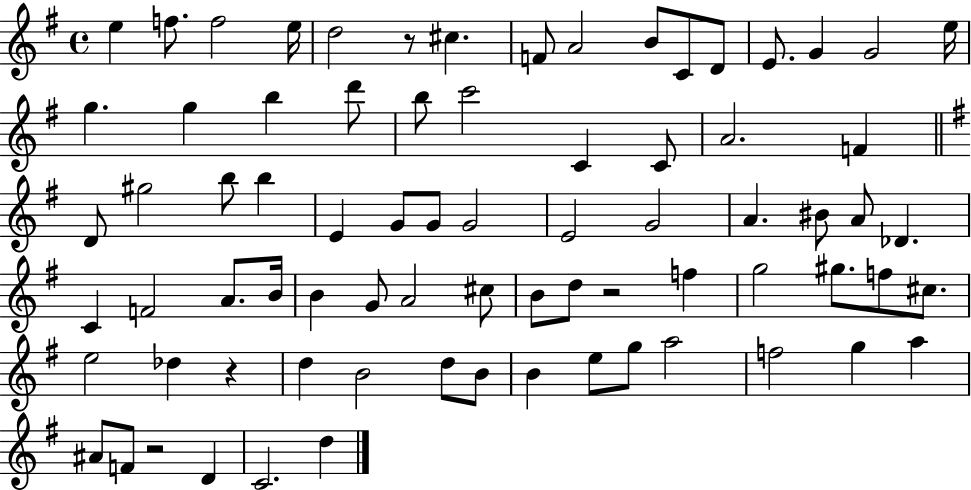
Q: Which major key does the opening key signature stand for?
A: G major